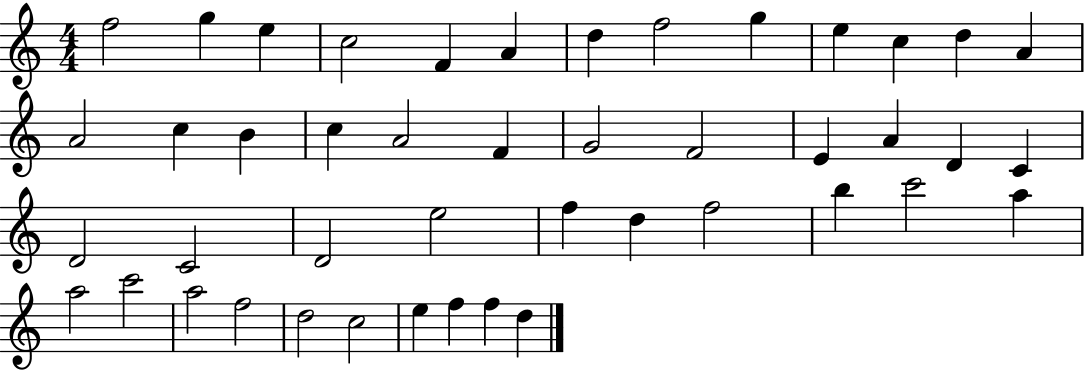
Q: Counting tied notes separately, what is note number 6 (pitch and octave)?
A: A4